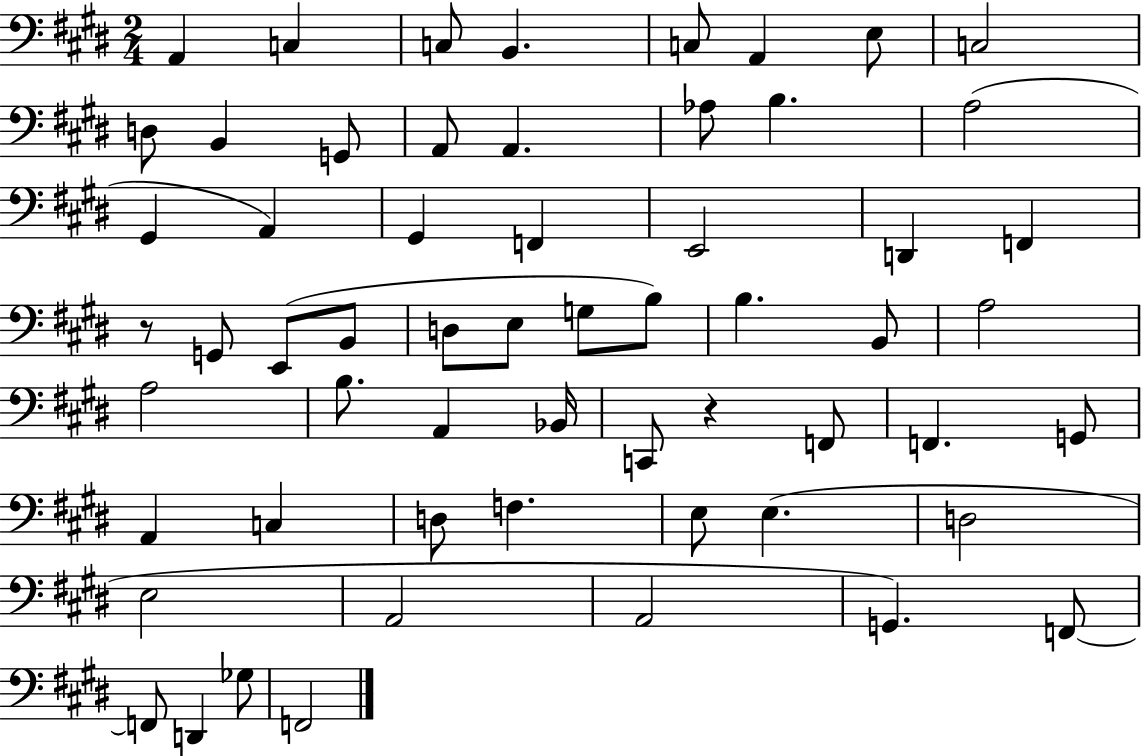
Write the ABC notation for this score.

X:1
T:
M:2/4
L:1/8
K:E clef=bass
A,,2 =C,2 | =C, B,,3 | =C, A,,2 E, | =C,4 |
=D, B,,2 =G,, | A,, A,,3 | _A, B,3 | (A,4 |
G,,2 A,,2) | G,,2 =F,,2 | E,,4 | =D,,2 =F,,2 |
z =G,, (E,, B,, | =D, E, =G, B,) | B,3 B,, | A,4 |
A,4 | B,3/2 A,,2 _B,,/2 | =C,, z2 =F,, | =F,,3 =G,, |
A,,2 =C,2 | =D, =F,3 | E, (E,3 | =D,4 |
E,4 | A,,4 | A,,4 | =G,,3) =F,,- |
=F,, =D,,2 _G, | =F,,4 |]